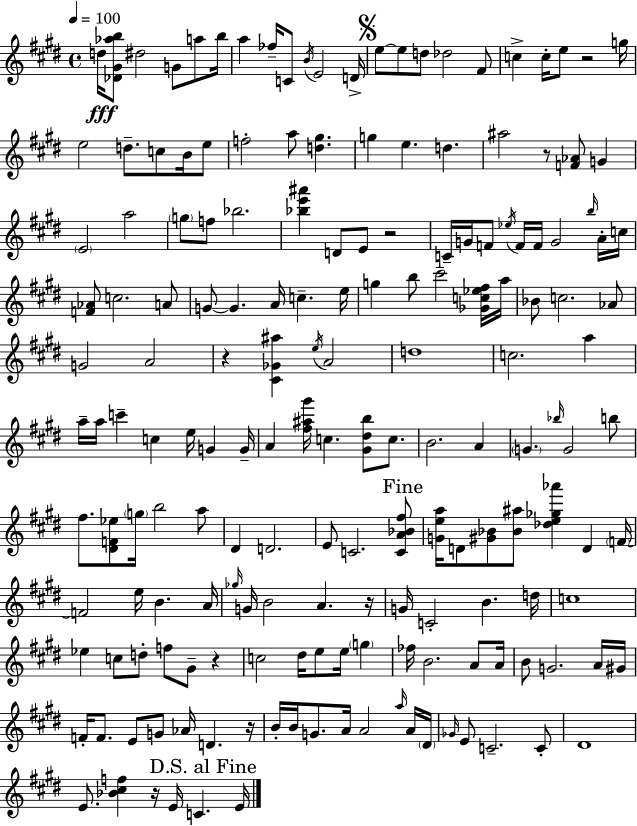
{
  \clef treble
  \time 4/4
  \defaultTimeSignature
  \key e \major
  \tempo 4 = 100
  d''16\fff <des' gis' aes'' b''>8 dis''2 g'8 a''8 b''16 | a''4 fes''16-- c'8 \acciaccatura { b'16 } e'2 d'16-> | \mark \markup { \musicglyph "scripts.segno" } e''8~ e''8 d''8 des''2 fis'8 | c''4-> c''16-. e''8 r2 g''16 | \break e''2 d''8.-- c''8 b'16 e''8 | f''2-. a''8 <d'' gis''>4. | g''4 e''4. d''4. | ais''2 r8 <f' aes'>8 g'4 | \break \parenthesize e'2 a''2 | \parenthesize g''8 f''8 bes''2. | <bes'' e''' ais'''>4 d'8 e'8 r2 | c'16-- g'16 f'8 \acciaccatura { ees''16 } f'16 f'16 g'2 \grace { b''16 } a'16-. c''16 | \break <f' aes'>8 c''2. a'8 | g'8~ g'4. a'16 c''4.-- e''16 | g''4 b''8 cis'''2-- <ges' c'' ees'' fis''>16 a''16 | bes'8 c''2. aes'8 | \break g'2 a'2 | r4 <cis' ges' ais''>4 \acciaccatura { e''16 } a'2 | d''1 | c''2. a''4 | \break a''16-- a''16 c'''4-- c''4 e''16 g'4 g'16-- | a'4 <fis'' ais'' gis'''>16 c''4. <gis' dis'' b''>8 c''8. | b'2. a'4 | \parenthesize g'4. \grace { bes''16 } g'2 b''8 | \break fis''8. <dis' f' ees''>8 \parenthesize g''16 b''2 a''8 | dis'4 d'2. | e'8 c'2. <c' a' bes' fis''>8 | \once \override Score.RehearsalMark.break-visibility = #begin-of-line-invisible \once \override Score.RehearsalMark.self-alignment-X = #RIGHT \mark "Fine" <g' e'' a''>16 d'8 <gis' bes'>8 <bes' ais''>8 <des'' e'' ges'' aes'''>4 d'4 \parenthesize f'16~ | \break f'2 e''16 b'4. a'16 | \grace { ges''16 } g'16 b'2 a'4. r16 | g'16 c'2-. b'4. d''16 | c''1 | \break ees''4 c''8 d''8-. f''8 gis'8-- r4 | c''2 dis''16 e''8 e''16 \parenthesize g''4 | fes''16 b'2. a'8 a'16 | b'8 g'2. a'16 gis'16 | \break f'16-. f'8. e'8 g'8 aes'16 d'4. r16 | b'16-. b'16 g'8. a'16 a'2 \grace { a''16 } a'16 \parenthesize dis'16 | \grace { ges'16 } e'8 c'2.-- c'8-. | dis'1 | \break e'8. <bes' cis'' f''>4 r16 e'16 c'4. e'16 | \once \override Score.RehearsalMark.break-visibility = #begin-of-line-invisible \once \override Score.RehearsalMark.self-alignment-X = #RIGHT \mark "D.S. al Fine" \bar "|."
}